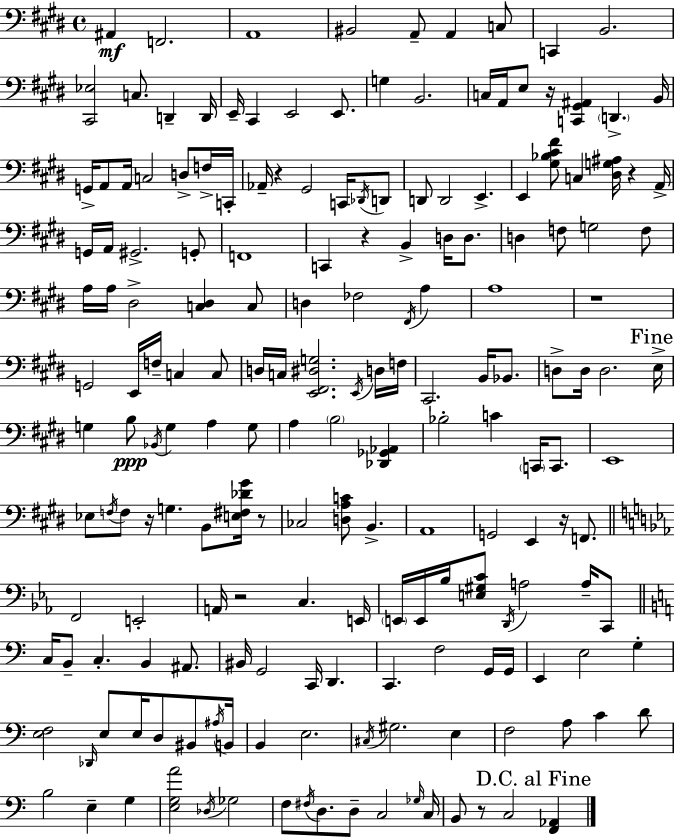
A#2/q F2/h. A2/w B#2/h A2/e A2/q C3/e C2/q B2/h. [C#2,Eb3]/h C3/e. D2/q D2/s E2/s C#2/q E2/h E2/e. G3/q B2/h. C3/s A2/s E3/e R/s [C2,G#2,A#2]/q D2/q. B2/s G2/s A2/e A2/s C3/h D3/e F3/s C2/s Ab2/s R/q G#2/h C2/s {Db2/s} D2/e D2/e D2/h E2/q. E2/q [G#3,Bb3,C#4,F#4]/e C3/q [D#3,G3,A#3]/s R/q A2/s G2/s A2/s G#2/h. G2/e F2/w C2/q R/q B2/q D3/s D3/e. D3/q F3/e G3/h F3/e A3/s A3/s D#3/h [C3,D#3]/q C3/e D3/q Fb3/h {F#2/s} A3/q A3/w R/w G2/h E2/s F3/s C3/q C3/e D3/s C3/s [E2,F#2,D#3,G3]/h. {E2/s} D3/s F3/s C#2/h. B2/s Bb2/e. D3/e D3/s D3/h. E3/s G3/q B3/e {Bb2/s} G3/q A3/q G3/e A3/q B3/h [Db2,Gb2,Ab2]/q Bb3/h C4/q C2/s C2/e. E2/w Eb3/e {F3/s} F3/e R/s G3/q. B2/e [E3,F#3,Db4,G#4]/s R/e Cb3/h [D3,A3,C4]/e B2/q. A2/w G2/h E2/q R/s F2/e. F2/h E2/h A2/s R/h C3/q. E2/s E2/s E2/s Bb3/s [E3,G#3,C4]/e {D2/s} A3/h A3/s C2/e C3/s B2/e C3/q. B2/q A#2/e. B#2/s G2/h C2/s D2/q. C2/q. F3/h G2/s G2/s E2/q E3/h G3/q [E3,F3]/h {Db2/s} E3/e E3/s D3/e B#2/e {A#3/s} B2/s B2/q E3/h. {C#3/s} G#3/h. E3/q F3/h A3/e C4/q D4/e B3/h E3/q G3/q [E3,G3,A4]/h {Db3/s} Gb3/h F3/e {F#3/s} D3/e. D3/e C3/h {Gb3/s} C3/s B2/e R/e C3/h [F2,Ab2]/q